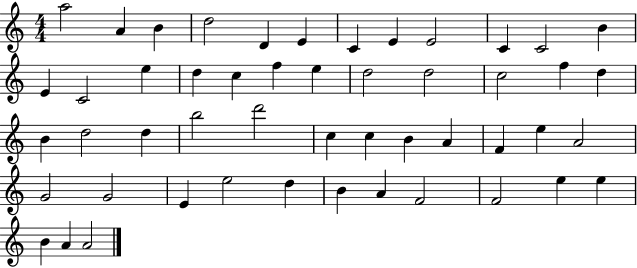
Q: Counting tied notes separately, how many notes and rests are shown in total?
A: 50